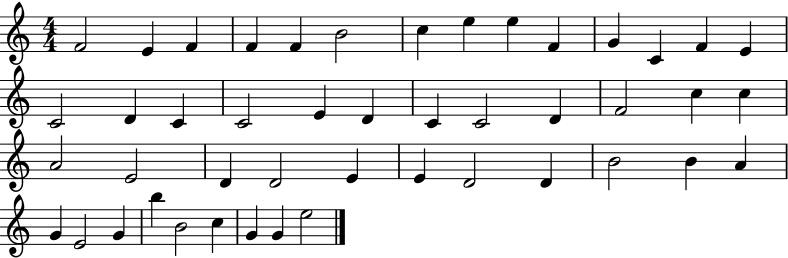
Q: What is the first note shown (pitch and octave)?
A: F4